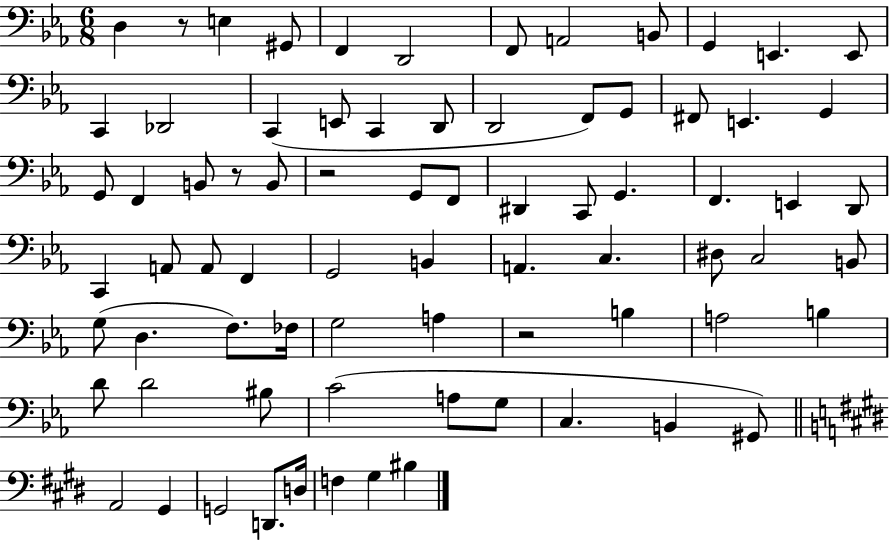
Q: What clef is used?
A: bass